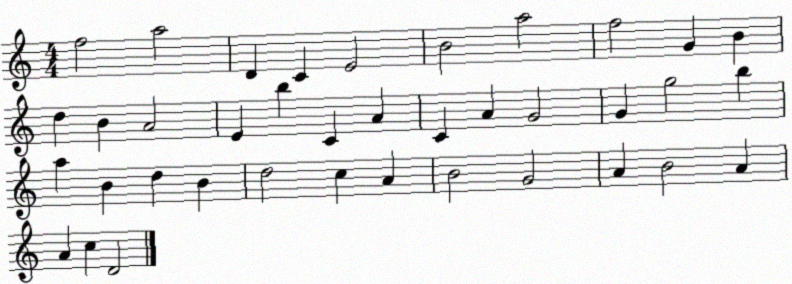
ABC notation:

X:1
T:
M:4/4
L:1/8
K:C
f4 a4 | D2 C2 E4 | B4 a4 | f4 G2 B2 |
d2 B2 A4 | E2 b2 C2 A2 | C2 A2 G4 | G2 g4 b2 |
a2 B2 d2 B2 | d4 c2 A2 | B4 G4 | A2 B4 A2 |
A2 c2 D4 |]